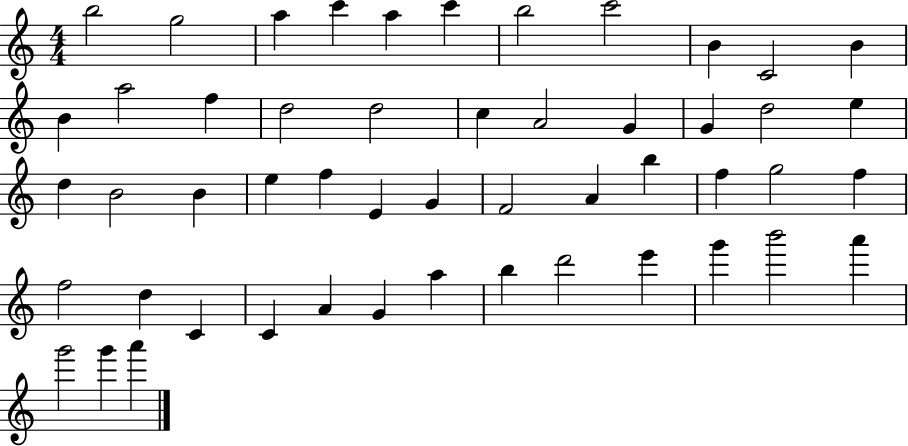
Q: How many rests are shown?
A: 0